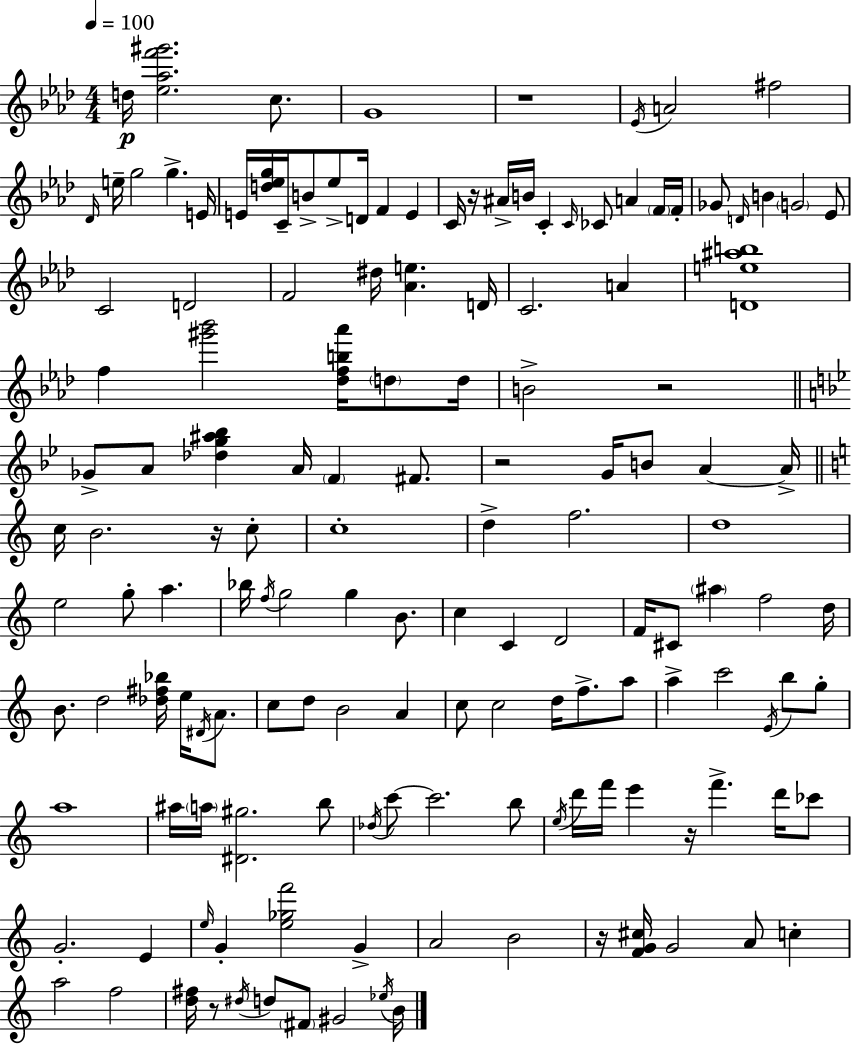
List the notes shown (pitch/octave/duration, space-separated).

D5/s [Eb5,Ab5,F6,G#6]/h. C5/e. G4/w R/w {Eb4/s} A4/h F#5/h {Db4/s} E5/s G5/h G5/q. E4/s E4/s [D5,Eb5,G5]/s C4/s B4/e Eb5/e D4/s F4/q E4/q C4/s R/s A#4/s B4/s C4/q {C4/s} Cb4/e A4/q F4/s F4/s Gb4/e {D4/s} B4/q G4/h Eb4/e C4/h D4/h F4/h D#5/s [Ab4,E5]/q. D4/s C4/h. A4/q [D4,E5,A#5,B5]/w F5/q [G#6,Bb6]/h [Db5,F5,B5,Ab6]/s D5/e D5/s B4/h R/h Gb4/e A4/e [Db5,G5,A#5,Bb5]/q A4/s F4/q F#4/e. R/h G4/s B4/e A4/q A4/s C5/s B4/h. R/s C5/e C5/w D5/q F5/h. D5/w E5/h G5/e A5/q. Bb5/s {F5/s} G5/h G5/q B4/e. C5/q C4/q D4/h F4/s C#4/e A#5/q F5/h D5/s B4/e. D5/h [Db5,F#5,Bb5]/s E5/s {D#4/s} A4/e. C5/e D5/e B4/h A4/q C5/e C5/h D5/s F5/e. A5/e A5/q C6/h {E4/s} B5/e G5/e A5/w A#5/s A5/s [D#4,G#5]/h. B5/e {Db5/s} C6/e C6/h. B5/e {E5/s} D6/s F6/s E6/q R/s F6/q. D6/s Cb6/e G4/h. E4/q {E5/s} G4/q [E5,Gb5,F6]/h G4/q A4/h B4/h R/s [F4,G4,C#5]/s G4/h A4/e C5/q A5/h F5/h [D5,F#5]/s R/e {D#5/s} D5/e F#4/e G#4/h {Eb5/s} B4/s